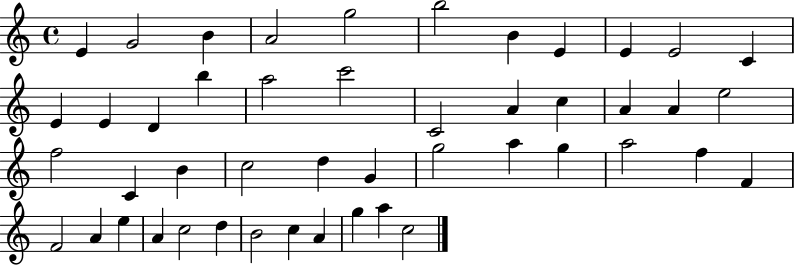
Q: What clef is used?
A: treble